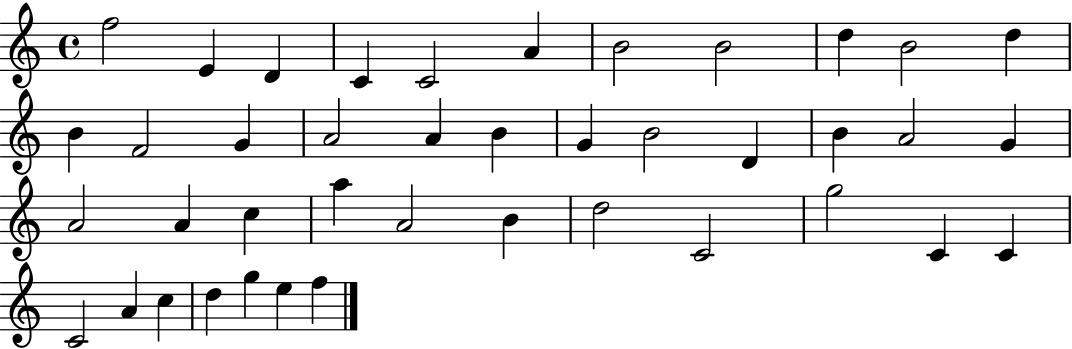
{
  \clef treble
  \time 4/4
  \defaultTimeSignature
  \key c \major
  f''2 e'4 d'4 | c'4 c'2 a'4 | b'2 b'2 | d''4 b'2 d''4 | \break b'4 f'2 g'4 | a'2 a'4 b'4 | g'4 b'2 d'4 | b'4 a'2 g'4 | \break a'2 a'4 c''4 | a''4 a'2 b'4 | d''2 c'2 | g''2 c'4 c'4 | \break c'2 a'4 c''4 | d''4 g''4 e''4 f''4 | \bar "|."
}